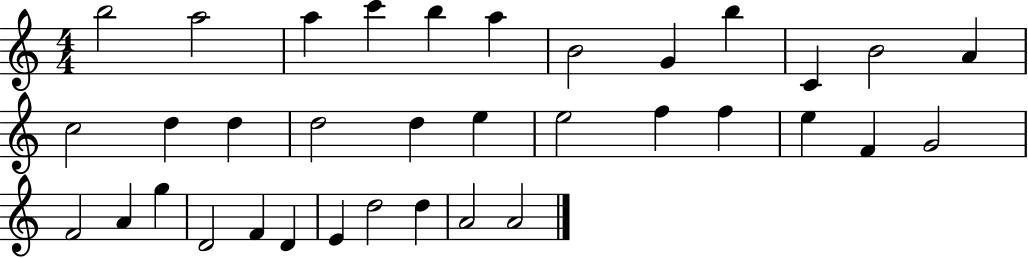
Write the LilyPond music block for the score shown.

{
  \clef treble
  \numericTimeSignature
  \time 4/4
  \key c \major
  b''2 a''2 | a''4 c'''4 b''4 a''4 | b'2 g'4 b''4 | c'4 b'2 a'4 | \break c''2 d''4 d''4 | d''2 d''4 e''4 | e''2 f''4 f''4 | e''4 f'4 g'2 | \break f'2 a'4 g''4 | d'2 f'4 d'4 | e'4 d''2 d''4 | a'2 a'2 | \break \bar "|."
}